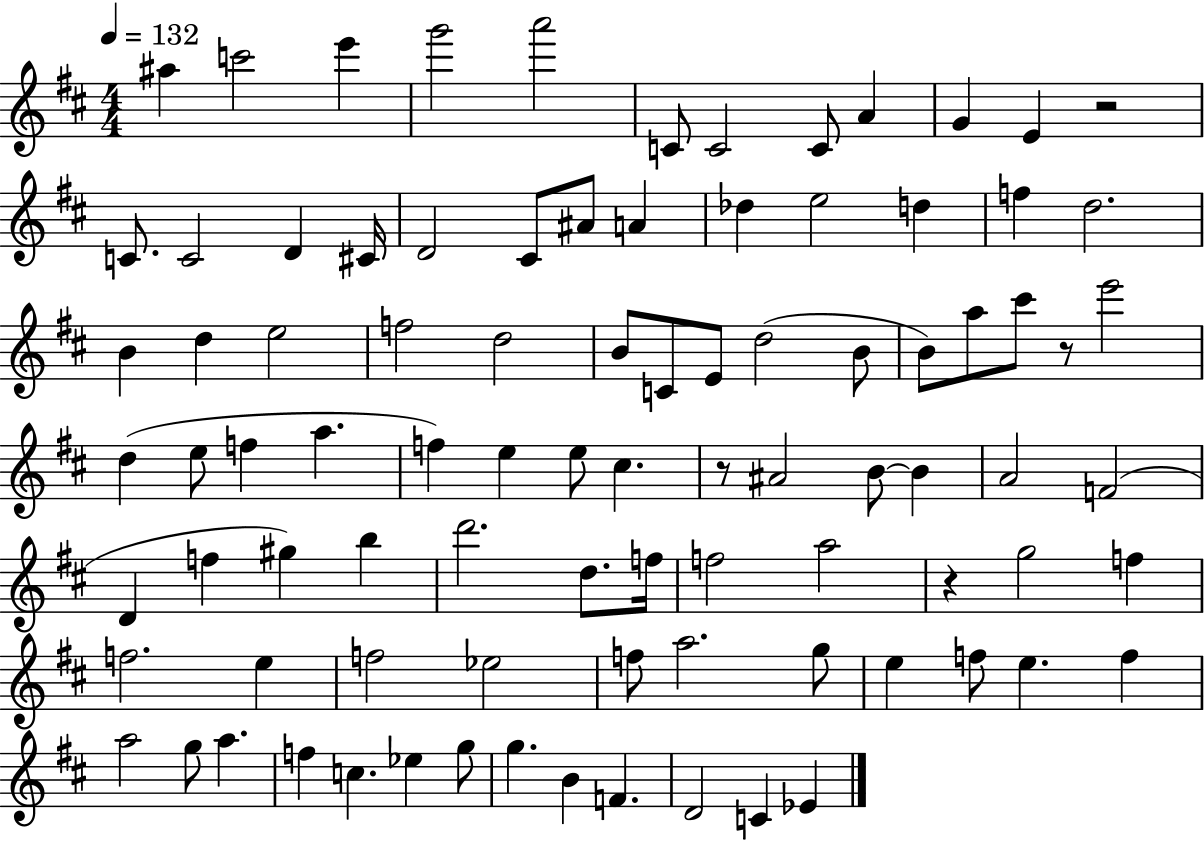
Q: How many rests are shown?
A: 4